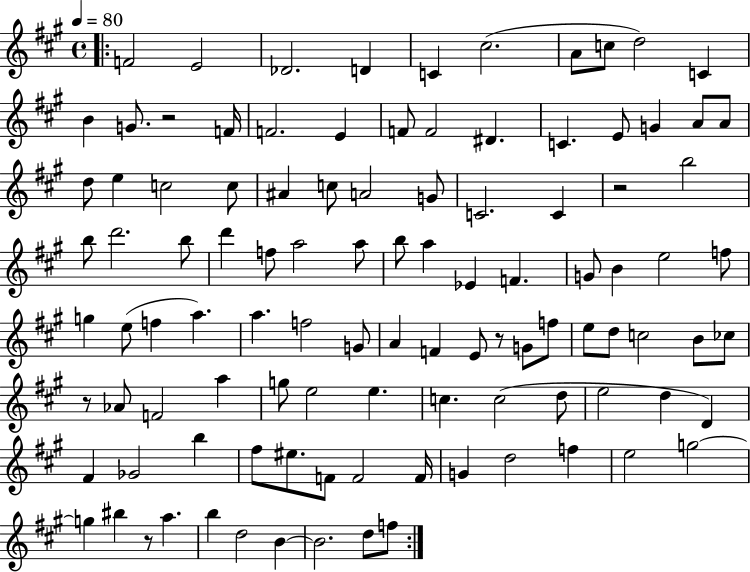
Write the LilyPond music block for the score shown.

{
  \clef treble
  \time 4/4
  \defaultTimeSignature
  \key a \major
  \tempo 4 = 80
  \repeat volta 2 { \bar ".|:" f'2 e'2 | des'2. d'4 | c'4 cis''2.( | a'8 c''8 d''2) c'4 | \break b'4 g'8. r2 f'16 | f'2. e'4 | f'8 f'2 dis'4. | c'4. e'8 g'4 a'8 a'8 | \break d''8 e''4 c''2 c''8 | ais'4 c''8 a'2 g'8 | c'2. c'4 | r2 b''2 | \break b''8 d'''2. b''8 | d'''4 f''8 a''2 a''8 | b''8 a''4 ees'4 f'4. | g'8 b'4 e''2 f''8 | \break g''4 e''8( f''4 a''4.) | a''4. f''2 g'8 | a'4 f'4 e'8 r8 g'8 f''8 | e''8 d''8 c''2 b'8 ces''8 | \break r8 aes'8 f'2 a''4 | g''8 e''2 e''4. | c''4. c''2( d''8 | e''2 d''4 d'4) | \break fis'4 ges'2 b''4 | fis''8 eis''8. f'8 f'2 f'16 | g'4 d''2 f''4 | e''2 g''2~ | \break g''4 bis''4 r8 a''4. | b''4 d''2 b'4~ | b'2. d''8 f''8 | }
}